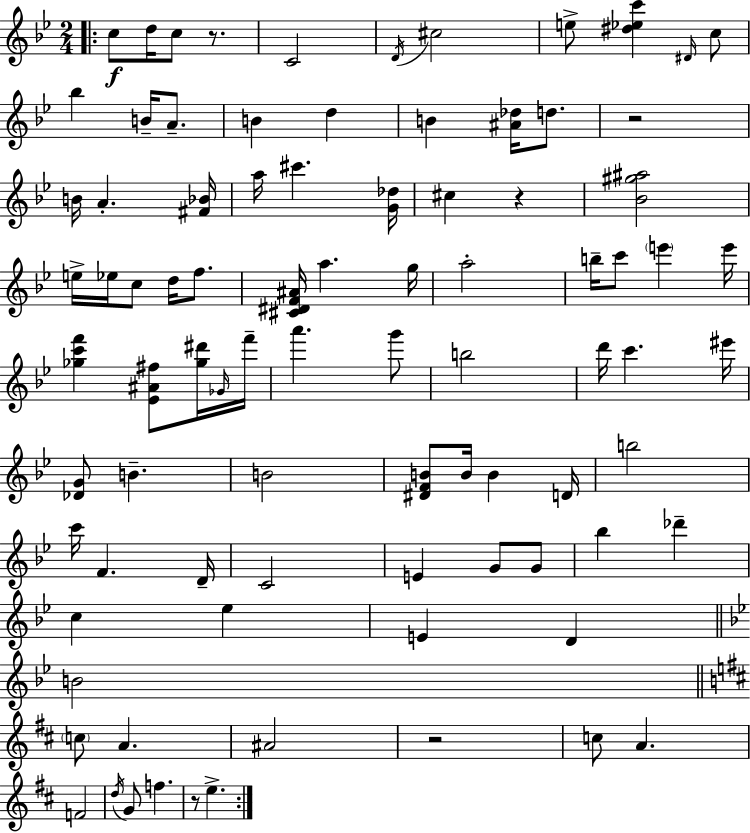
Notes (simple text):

C5/e D5/s C5/e R/e. C4/h {D4/s} C#5/h E5/e [D#5,Eb5,C6]/q {D#4/s} C5/e Bb5/q B4/s A4/e. B4/q D5/q B4/q [A#4,Db5]/s D5/e. R/h B4/s A4/q. [F#4,Bb4]/s A5/s C#6/q. [G4,Db5]/s C#5/q R/q [Bb4,G#5,A#5]/h E5/s Eb5/s C5/e D5/s F5/e. [C#4,D#4,F4,A#4]/s A5/q. G5/s A5/h B5/s C6/e E6/q E6/s [Gb5,C6,F6]/q [Eb4,A#4,F#5]/e [Gb5,D#6]/s {Gb4/s} F6/s A6/q. G6/e B5/h D6/s C6/q. E#6/s [Db4,G4]/e B4/q. B4/h [D#4,F4,B4]/e B4/s B4/q D4/s B5/h C6/s F4/q. D4/s C4/h E4/q G4/e G4/e Bb5/q Db6/q C5/q Eb5/q E4/q D4/q B4/h C5/e A4/q. A#4/h R/h C5/e A4/q. F4/h {D5/s} G4/e F5/q. R/e E5/q.